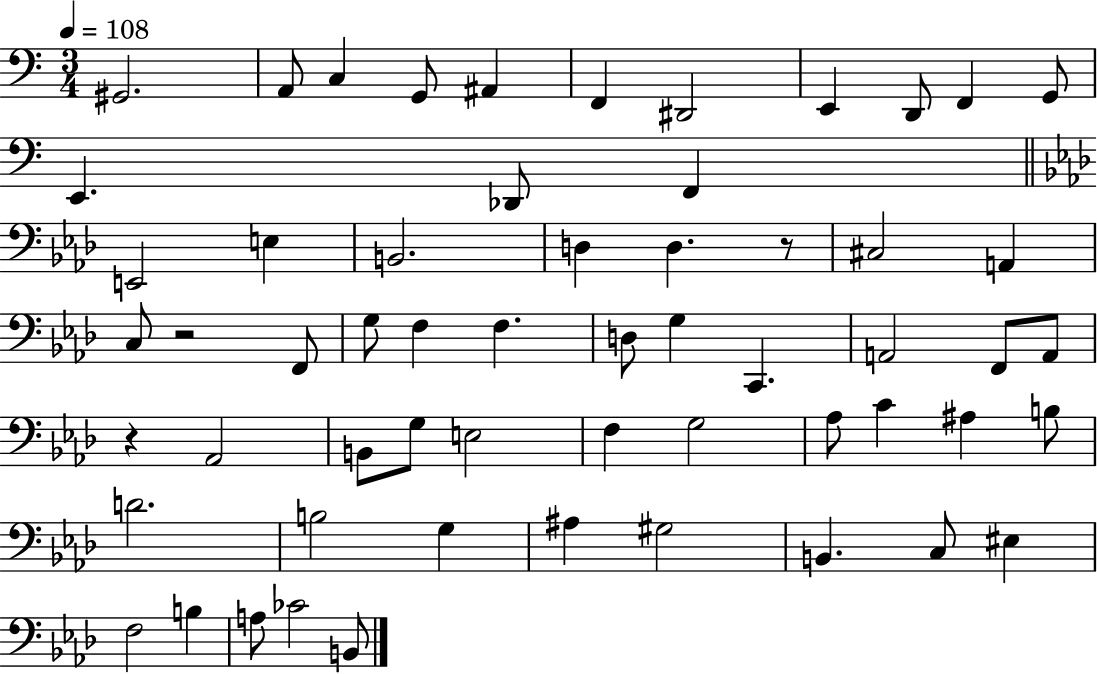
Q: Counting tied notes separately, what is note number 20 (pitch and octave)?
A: C#3